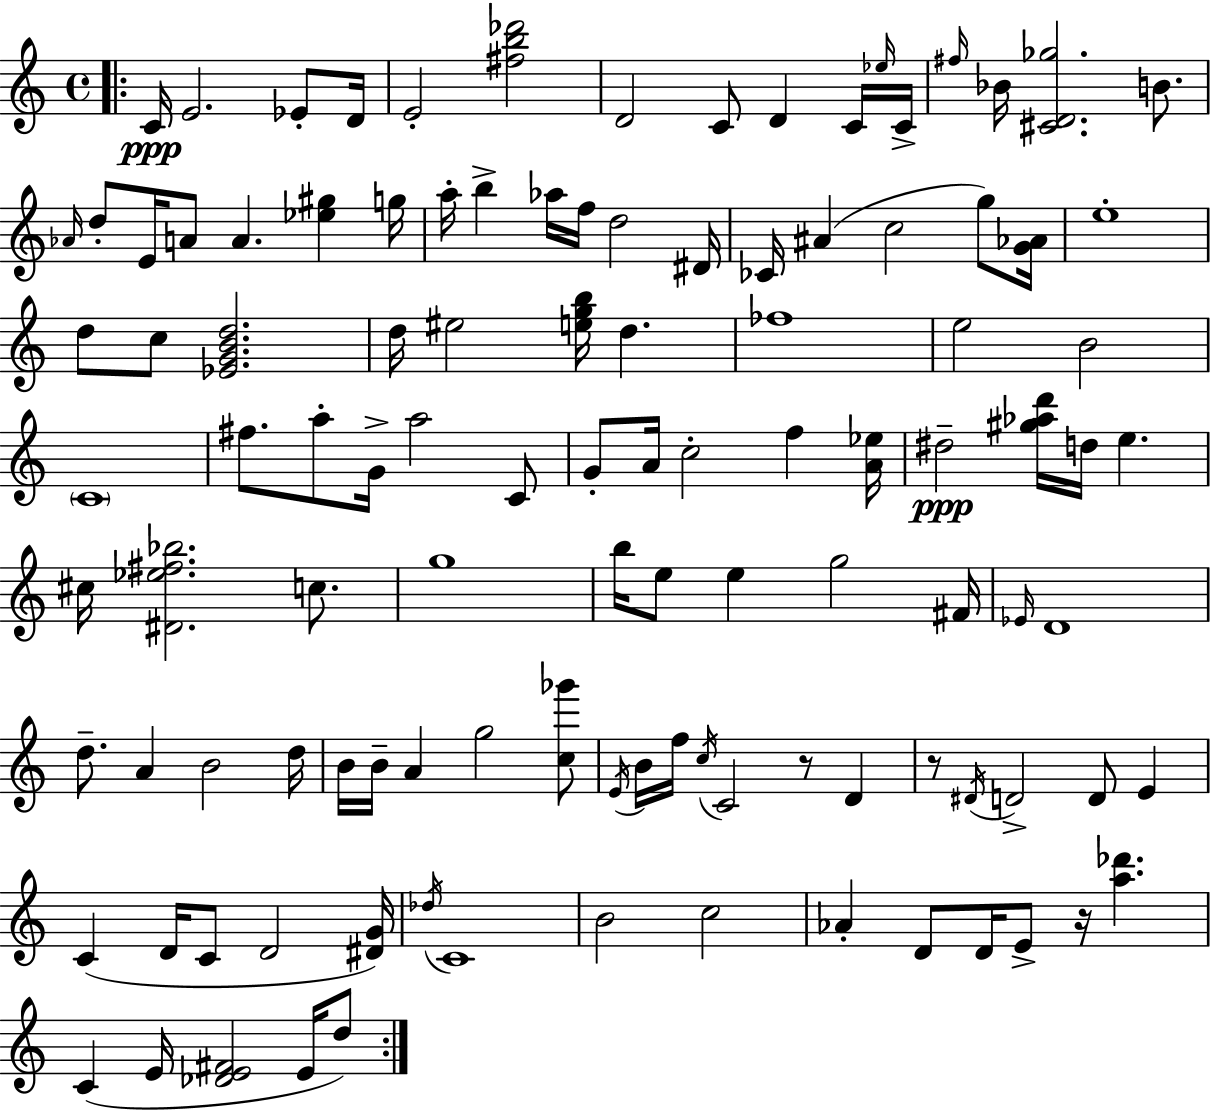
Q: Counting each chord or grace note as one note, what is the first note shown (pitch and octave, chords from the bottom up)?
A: C4